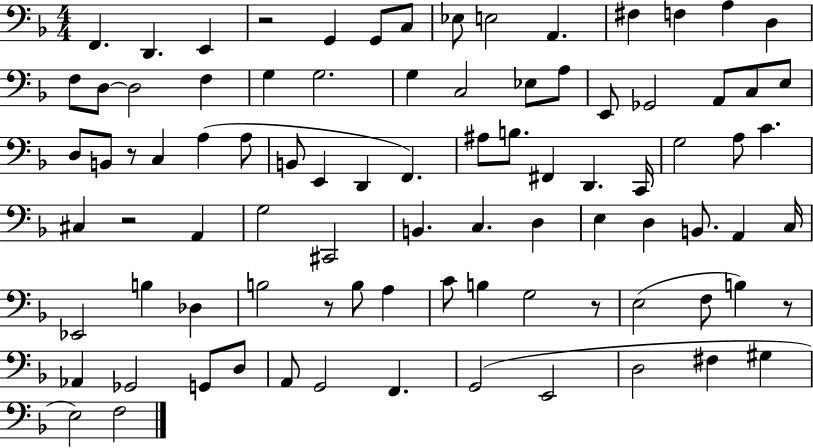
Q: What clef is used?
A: bass